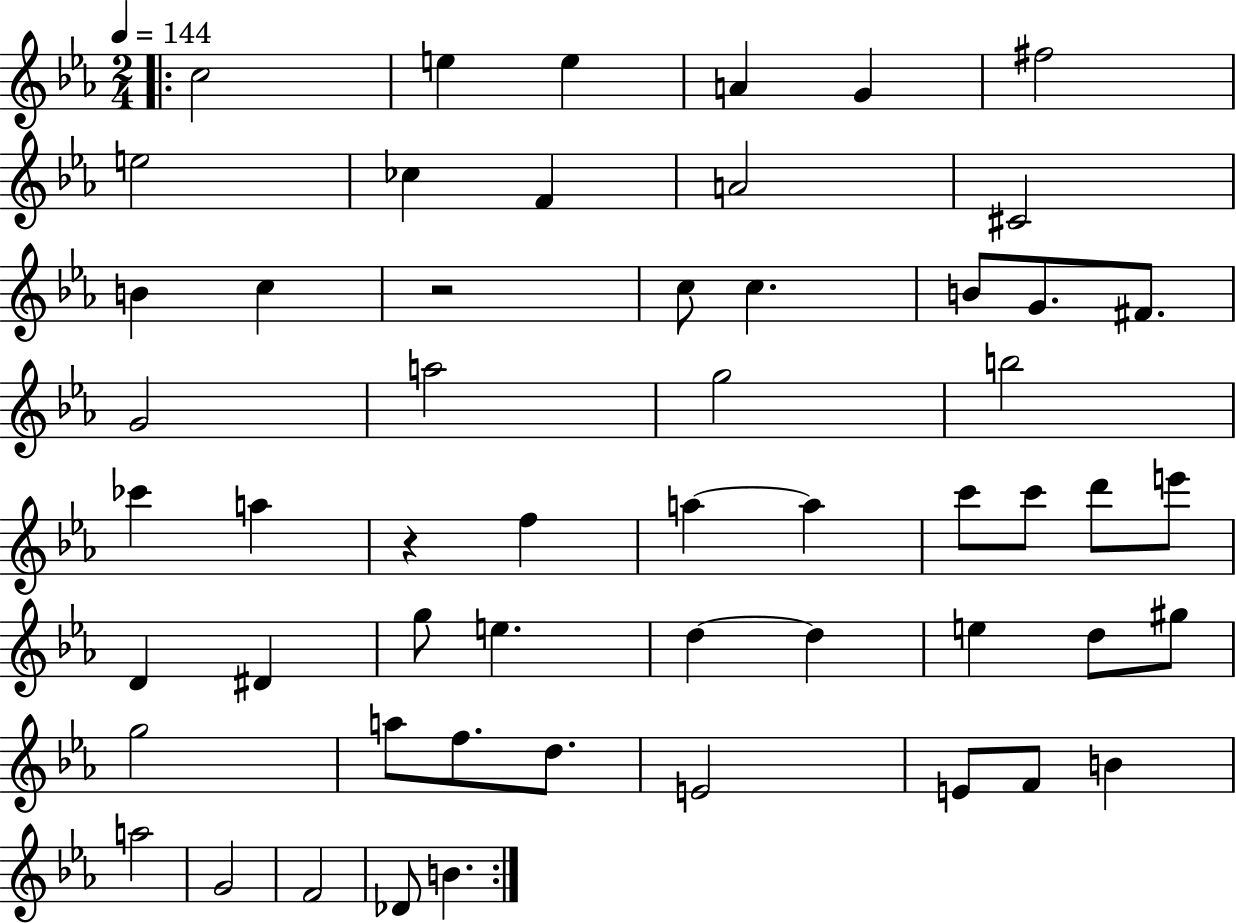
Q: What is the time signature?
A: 2/4